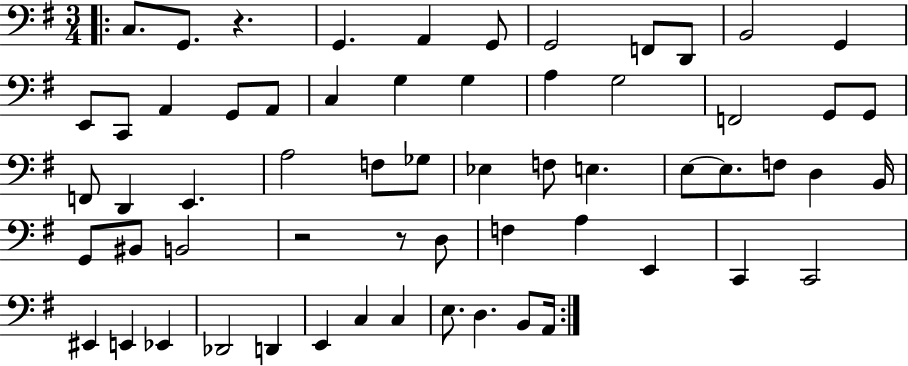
{
  \clef bass
  \numericTimeSignature
  \time 3/4
  \key g \major
  \repeat volta 2 { \bar ".|:" c8. g,8. r4. | g,4. a,4 g,8 | g,2 f,8 d,8 | b,2 g,4 | \break e,8 c,8 a,4 g,8 a,8 | c4 g4 g4 | a4 g2 | f,2 g,8 g,8 | \break f,8 d,4 e,4. | a2 f8 ges8 | ees4 f8 e4. | e8~ e8. f8 d4 b,16 | \break g,8 bis,8 b,2 | r2 r8 d8 | f4 a4 e,4 | c,4 c,2 | \break eis,4 e,4 ees,4 | des,2 d,4 | e,4 c4 c4 | e8. d4. b,8 a,16 | \break }
}